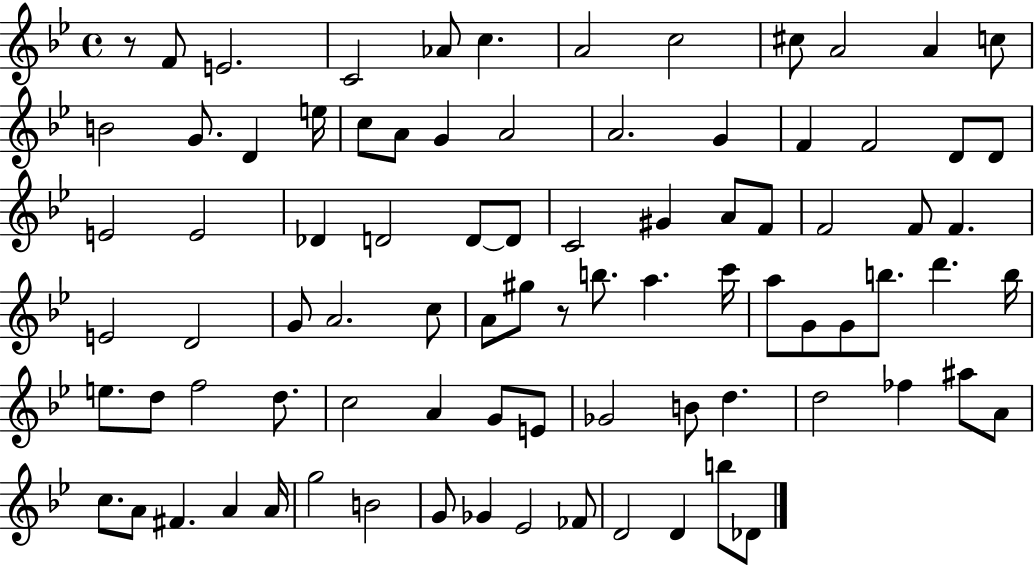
{
  \clef treble
  \time 4/4
  \defaultTimeSignature
  \key bes \major
  r8 f'8 e'2. | c'2 aes'8 c''4. | a'2 c''2 | cis''8 a'2 a'4 c''8 | \break b'2 g'8. d'4 e''16 | c''8 a'8 g'4 a'2 | a'2. g'4 | f'4 f'2 d'8 d'8 | \break e'2 e'2 | des'4 d'2 d'8~ d'8 | c'2 gis'4 a'8 f'8 | f'2 f'8 f'4. | \break e'2 d'2 | g'8 a'2. c''8 | a'8 gis''8 r8 b''8. a''4. c'''16 | a''8 g'8 g'8 b''8. d'''4. b''16 | \break e''8. d''8 f''2 d''8. | c''2 a'4 g'8 e'8 | ges'2 b'8 d''4. | d''2 fes''4 ais''8 a'8 | \break c''8. a'8 fis'4. a'4 a'16 | g''2 b'2 | g'8 ges'4 ees'2 fes'8 | d'2 d'4 b''8 des'8 | \break \bar "|."
}